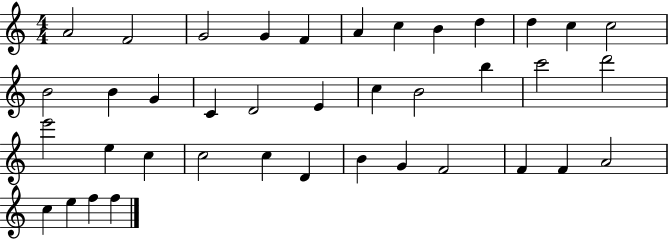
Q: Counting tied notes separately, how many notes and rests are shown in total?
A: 39